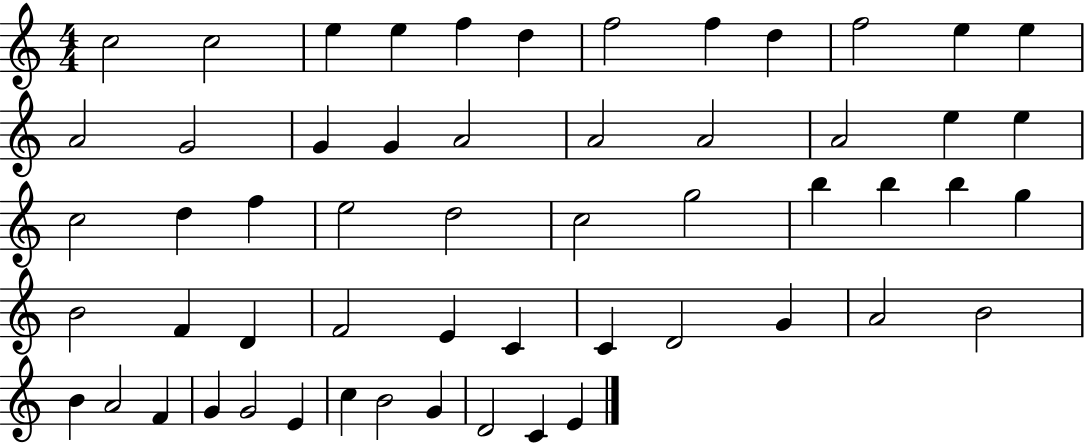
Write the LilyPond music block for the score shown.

{
  \clef treble
  \numericTimeSignature
  \time 4/4
  \key c \major
  c''2 c''2 | e''4 e''4 f''4 d''4 | f''2 f''4 d''4 | f''2 e''4 e''4 | \break a'2 g'2 | g'4 g'4 a'2 | a'2 a'2 | a'2 e''4 e''4 | \break c''2 d''4 f''4 | e''2 d''2 | c''2 g''2 | b''4 b''4 b''4 g''4 | \break b'2 f'4 d'4 | f'2 e'4 c'4 | c'4 d'2 g'4 | a'2 b'2 | \break b'4 a'2 f'4 | g'4 g'2 e'4 | c''4 b'2 g'4 | d'2 c'4 e'4 | \break \bar "|."
}